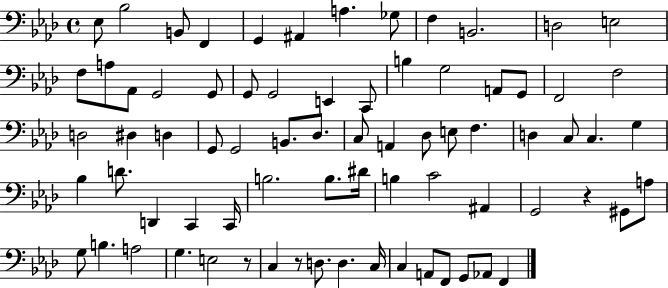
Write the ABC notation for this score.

X:1
T:
M:C
L:1/8
K:Ab clef=bass
E, B,4 =B,, F,,2 | G,,2 ^A,,2 =A,3 _G, | F,2 =B,,6 | =D,4 =E,4 |
F, =A, _A,, G,,4 G,, | G,, G,,4 =E,,2 C,, | =B,2 G,4 =A,, G,, | F,,4 F,4 |
=D,4 ^D,2 =D,2 | G,, G,,4 =B,,3/2 D,3/2 | C, =A,,2 D, =E, F,3 | =D,2 C, C,3 G,2 |
B,2 =D3/2 =D,,2 C,,2 C,,/2 | =B,6 =B,3/2 ^D/2 | =B,2 C4 ^A,,2 | G,,4 z2 ^G,, =A, |
G, =B,3 =A,4 | G,3 =E,4 z | C,2 z =D,3/2 =D,3 C,/2 | C,2 =A,, F,, G,, _A,, F,,2 |]